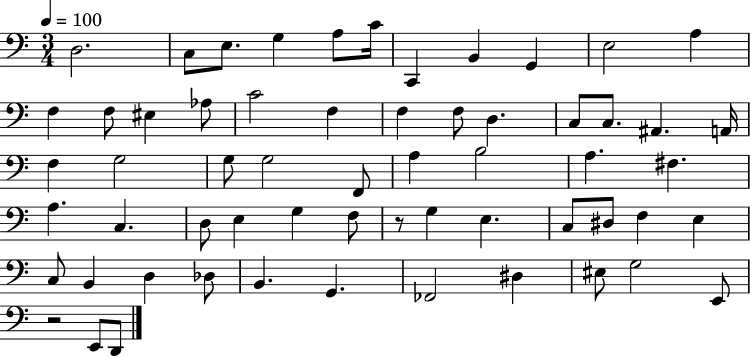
D3/h. C3/e E3/e. G3/q A3/e C4/s C2/q B2/q G2/q E3/h A3/q F3/q F3/e E#3/q Ab3/e C4/h F3/q F3/q F3/e D3/q. C3/e C3/e. A#2/q. A2/s F3/q G3/h G3/e G3/h F2/e A3/q B3/h A3/q. F#3/q. A3/q. C3/q. D3/e E3/q G3/q F3/e R/e G3/q E3/q. C3/e D#3/e F3/q E3/q C3/e B2/q D3/q Db3/e B2/q. G2/q. Fb2/h D#3/q E#3/e G3/h E2/e R/h E2/e D2/e